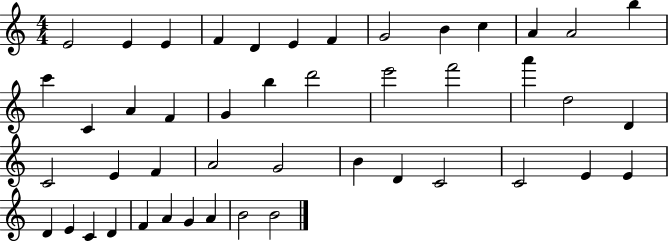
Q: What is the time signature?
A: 4/4